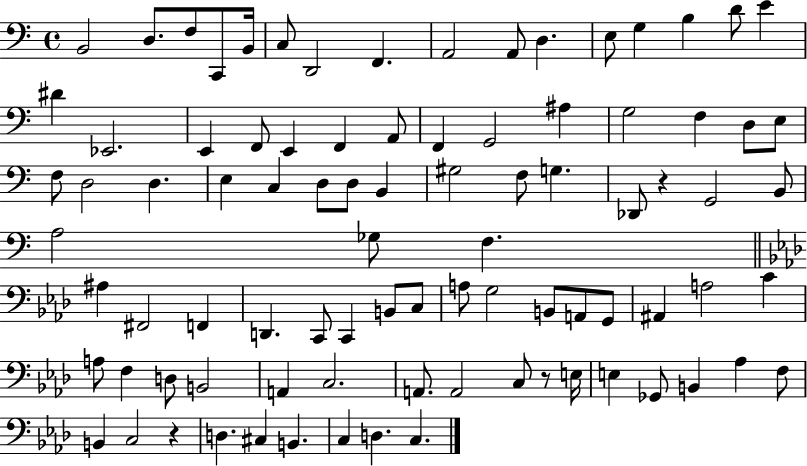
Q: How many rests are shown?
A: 3